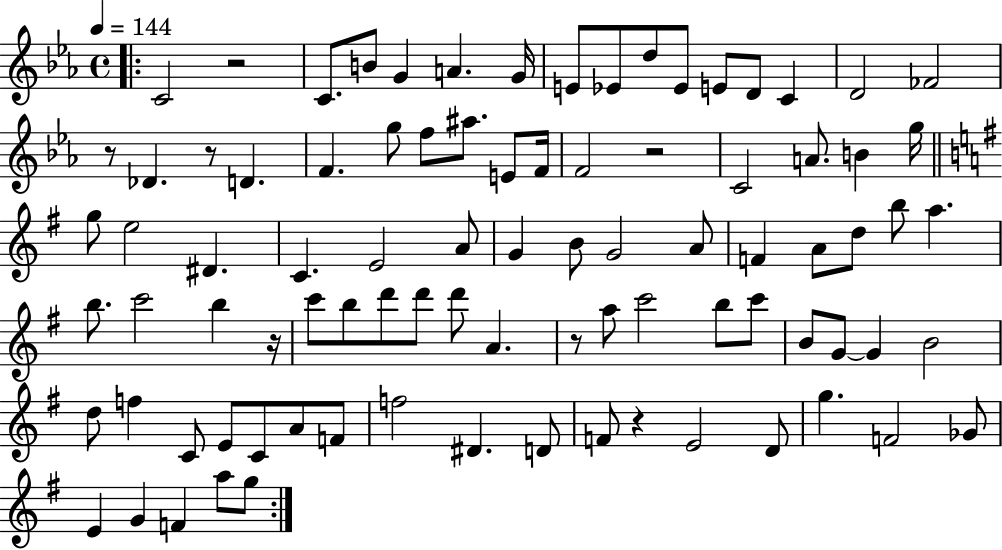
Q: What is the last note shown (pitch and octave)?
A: G5